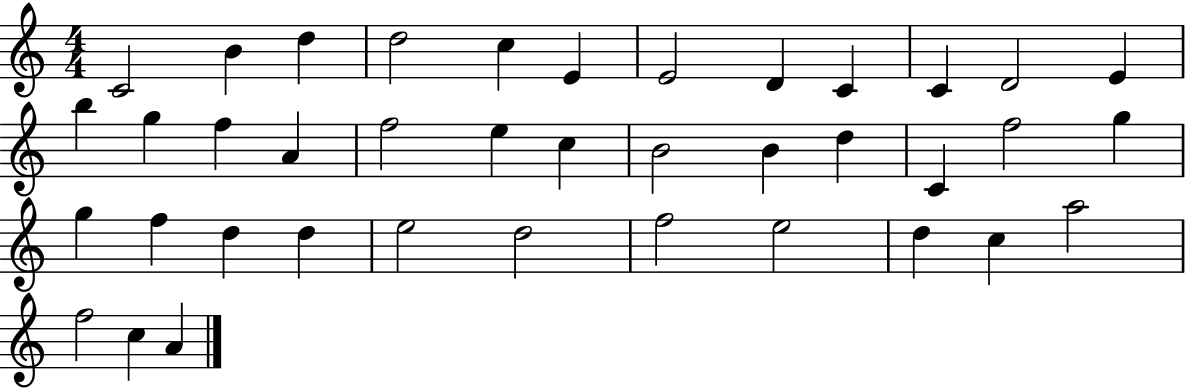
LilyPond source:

{
  \clef treble
  \numericTimeSignature
  \time 4/4
  \key c \major
  c'2 b'4 d''4 | d''2 c''4 e'4 | e'2 d'4 c'4 | c'4 d'2 e'4 | \break b''4 g''4 f''4 a'4 | f''2 e''4 c''4 | b'2 b'4 d''4 | c'4 f''2 g''4 | \break g''4 f''4 d''4 d''4 | e''2 d''2 | f''2 e''2 | d''4 c''4 a''2 | \break f''2 c''4 a'4 | \bar "|."
}